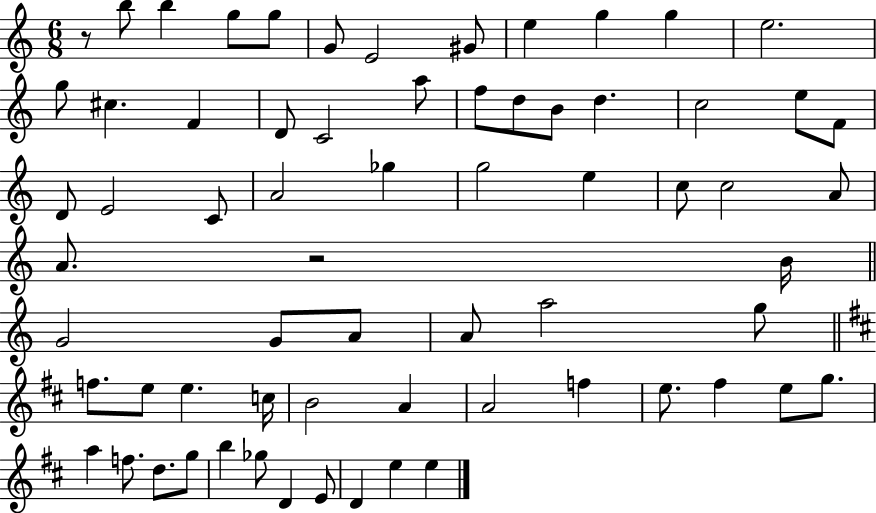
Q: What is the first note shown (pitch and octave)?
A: B5